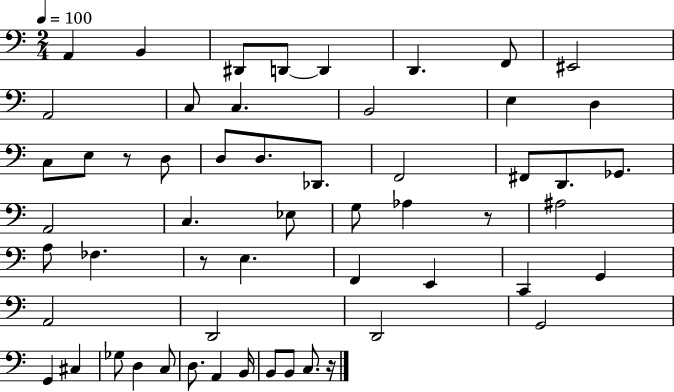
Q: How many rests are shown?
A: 4